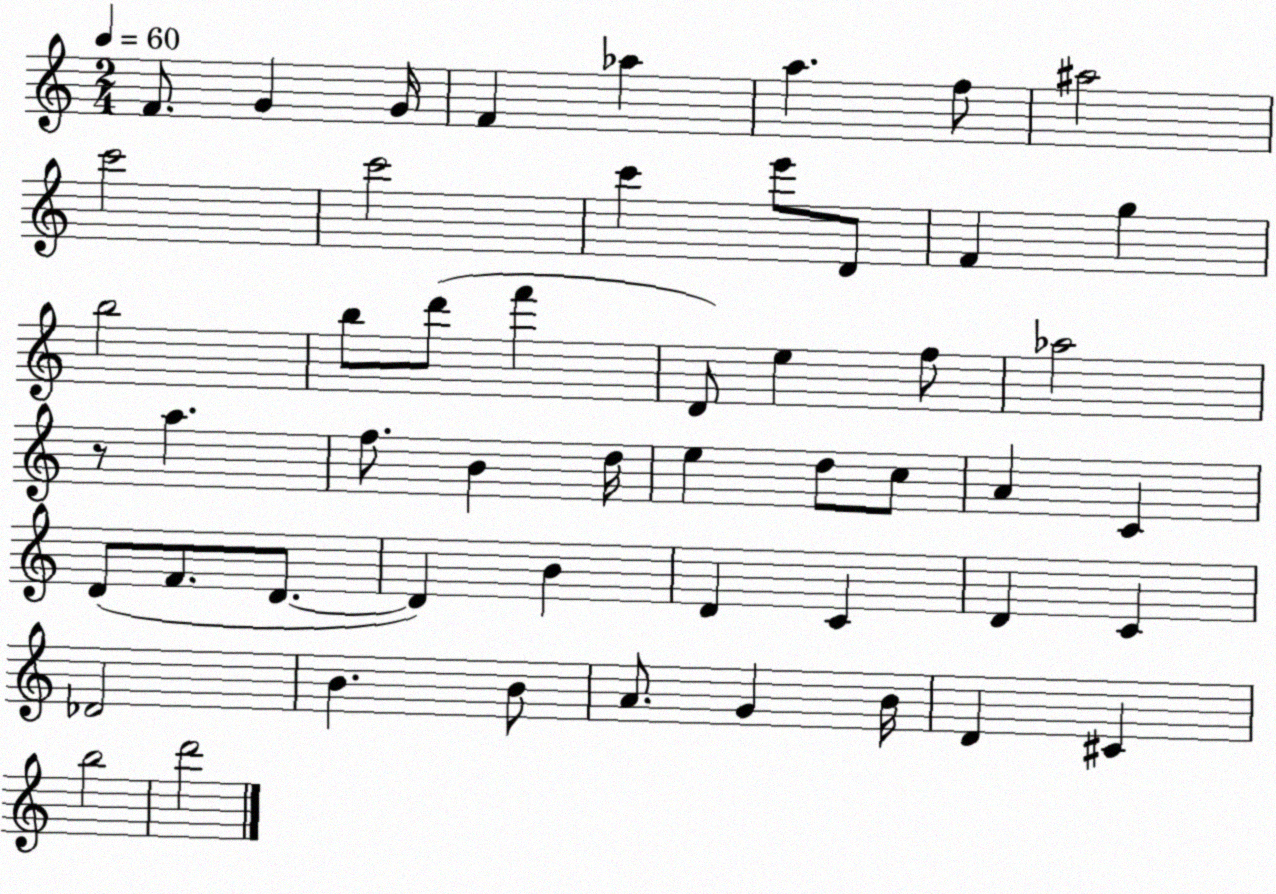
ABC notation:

X:1
T:
M:2/4
L:1/8
Q:1/4=60
K:C
F3/2 G2 G/2 | F2 _a2 | a3 f | ^a4 |
c'4 | c'4 | c'2 e' D | F2 g2 |
b4 | b (d' f'2 | D) e2 f | _a4 |
z a3 | f3/2 B2 d/2 | e2 d c | A2 C2 |
(D F3/2 D3/2- | D2) B2 | D2 C2 | D2 C2 |
_D4 | B3 B | A3/2 G2 B/2 | D2 ^C2 |
b4 | d'4 |]